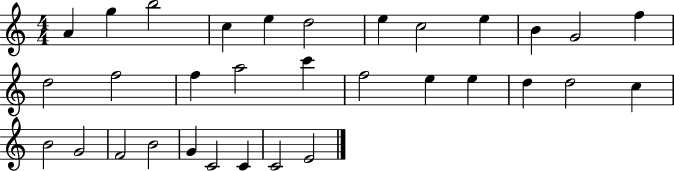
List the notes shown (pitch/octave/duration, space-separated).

A4/q G5/q B5/h C5/q E5/q D5/h E5/q C5/h E5/q B4/q G4/h F5/q D5/h F5/h F5/q A5/h C6/q F5/h E5/q E5/q D5/q D5/h C5/q B4/h G4/h F4/h B4/h G4/q C4/h C4/q C4/h E4/h